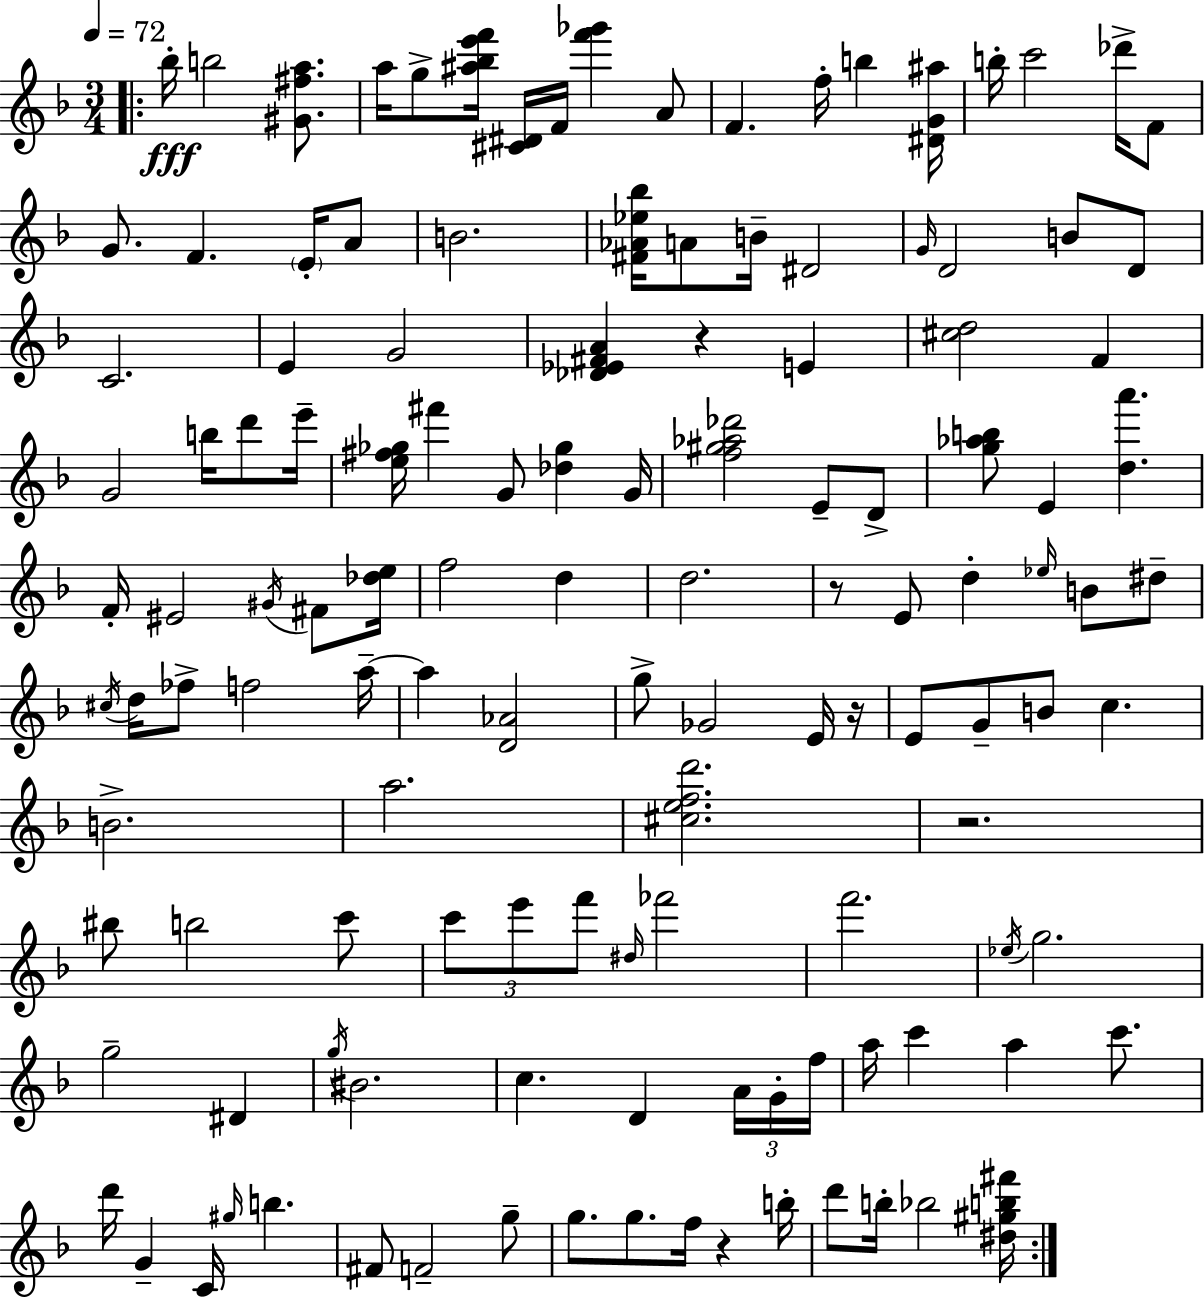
{
  \clef treble
  \numericTimeSignature
  \time 3/4
  \key f \major
  \tempo 4 = 72
  \repeat volta 2 { \bar ".|:" bes''16-.\fff b''2 <gis' fis'' a''>8. | a''16 g''8-> <ais'' bes'' e''' f'''>16 <cis' dis'>16 f'16 <f''' ges'''>4 a'8 | f'4. f''16-. b''4 <dis' g' ais''>16 | b''16-. c'''2 des'''16-> f'8 | \break g'8. f'4. \parenthesize e'16-. a'8 | b'2. | <fis' aes' ees'' bes''>16 a'8 b'16-- dis'2 | \grace { g'16 } d'2 b'8 d'8 | \break c'2. | e'4 g'2 | <des' ees' fis' a'>4 r4 e'4 | <cis'' d''>2 f'4 | \break g'2 b''16 d'''8 e'''16-- | <e'' fis'' ges''>16 fis'''4 g'8 <des'' ges''>4 g'16 | <f'' gis'' aes'' des'''>2 e'8-- d'8-> | <g'' aes'' b''>8 e'4 <d'' a'''>4. | \break f'16-. eis'2 \acciaccatura { gis'16 } fis'8 <des'' e''>16 | f''2 d''4 | d''2. | r8 e'8 d''4-. \grace { ees''16 } b'8 dis''8-- | \break \acciaccatura { cis''16 } d''16 fes''8-> f''2 a''16--~ | a''4 <d' aes'>2 | g''8-> ges'2 e'16 r16 | e'8 g'8-- b'8 c''4. | \break b'2.-> | a''2. | <cis'' e'' f'' d'''>2. | r2. | \break bis''8 b''2 c'''8 | \tuplet 3/2 { c'''8 e'''8 f'''8 } \grace { dis''16 } fes'''2 | f'''2. | \acciaccatura { ees''16 } g''2. | \break g''2-- dis'4 | \acciaccatura { g''16 } bis'2. | c''4. d'4 \tuplet 3/2 { a'16 g'16-. f''16 } | a''16 c'''4 a''4 c'''8. | \break d'''16 g'4-- c'16 \grace { gis''16 } b''4. | fis'8 f'2-- g''8-- | g''8. g''8. f''16 r4 b''16-. | d'''8 b''16-. bes''2 <dis'' gis'' b'' fis'''>16 | \break }
}